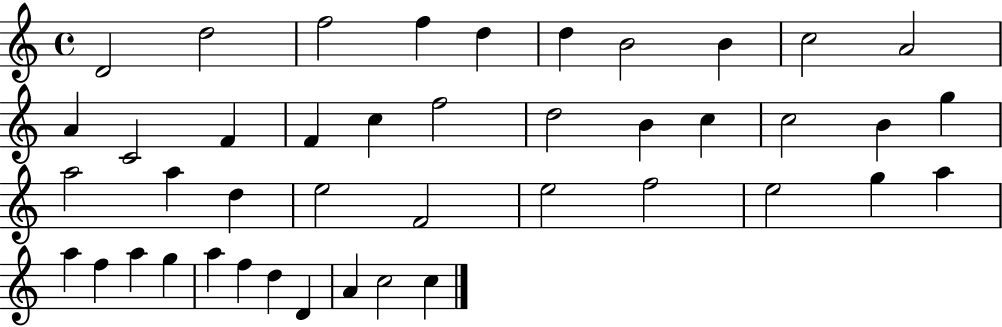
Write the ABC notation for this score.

X:1
T:
M:C
L:1/8
K:C
D4 d4 | f4 f2 d2 | d2 B4 B2 | c4 A4 |
A2 C4 F2 | F2 c2 f4 | d4 B2 c2 | c4 B2 g2 |
a4 a2 d2 | e4 F4 | e4 f4 | e4 g2 a2 |
a2 f2 a2 g2 | a2 f2 d2 D2 | A2 c4 c2 |]